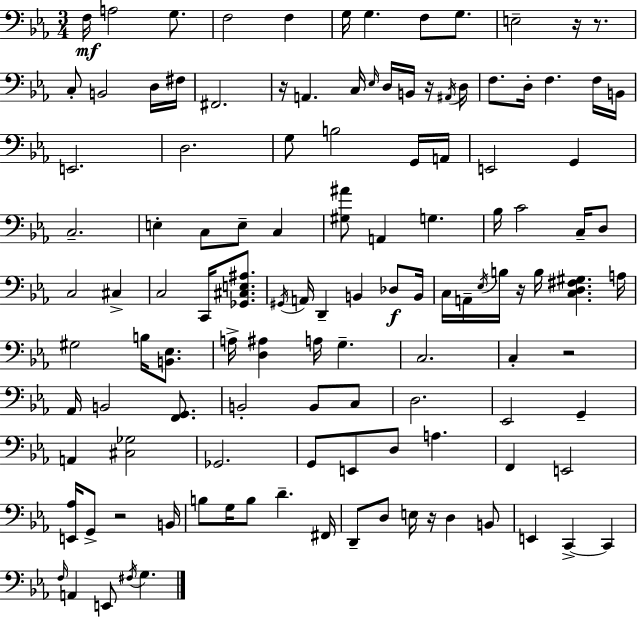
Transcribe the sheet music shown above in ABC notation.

X:1
T:
M:3/4
L:1/8
K:Eb clef=bass
!mf!F,/2 =A,4 G,3/2 | F,4 F,2 | G,/2 G,3 F, G,3/2 | !tenuto!=E,4 z/2 z3/2 |
.C, =B,,4 D,/2 ^F,/2 | ^F,,6 | z/2 =A,,3 C,/2 {E,/2} D,/2 =B,,/2 z/2 {/^A,,/2} D,/2 | F,3/2 .D,/2 F,3 F,/2 =B,,/2 |
=E,,6 | D,6 | G, =B,4 G,,/2 =A,,/2 | =E,,4 G,,2 |
!tenuto!C,6 | .=E,2 C, !tenuto!=E, C,2 | [^G,^A] =A,,2 =G,3 | B,/2 C4 !tenuto!C,/2 D, |
C,4 !accent!^C,2 | C,4 C,,/2 [_G,,^C,=E,^A,]3/2 | {/^G,,/2} =A,,/2 !tenuto!D,,2 =B,,2 !f!_D, =B,,/2 | C,/2 !tenuto!=A,,/2 {/E,/2} =B,/2 z/2 =B,/2 [C,D,^F,^G,]3 =A,/2 |
^G,4 =B,/2 [=B,,E,]3/2 | !accent!=A,/2 [D,^A,]2 =A,/2 !tenuto!G,3 | C,6 | .C,2 z4 |
A,,/2 =B,,4 [F,,G,,]3/2 | .=B,,4 =B,, C, | D,6 | E,,4 !tenuto!G,,2 |
=A,,2 [^C,_G,]4 | _G,,6 | G,, =E,, D, =A,3 | F,,2 =E,,4 |
[=E,,A,]/2 !accent!G,, z4 =B,,/2 | =B, G,/2 =B, !tenuto!D3 ^F,,/2 | !tenuto!D,, D, =E,/2 z/2 D,2 =B,, | =E,,2 !accent!C,,2- C,,2 |
{F,/2} =A,,2 =E,, {/^F,/2} G,3 |]